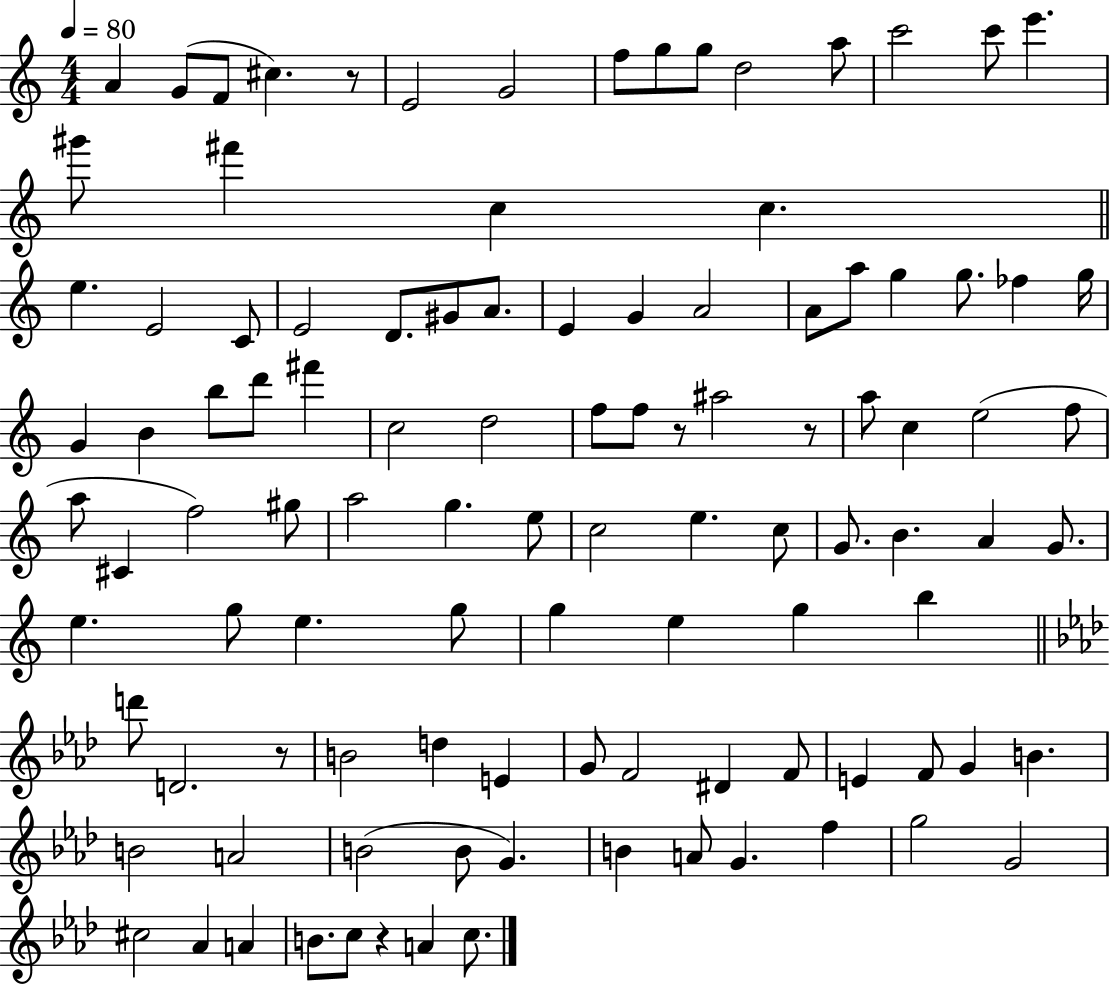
{
  \clef treble
  \numericTimeSignature
  \time 4/4
  \key c \major
  \tempo 4 = 80
  a'4 g'8( f'8 cis''4.) r8 | e'2 g'2 | f''8 g''8 g''8 d''2 a''8 | c'''2 c'''8 e'''4. | \break gis'''8 fis'''4 c''4 c''4. | \bar "||" \break \key c \major e''4. e'2 c'8 | e'2 d'8. gis'8 a'8. | e'4 g'4 a'2 | a'8 a''8 g''4 g''8. fes''4 g''16 | \break g'4 b'4 b''8 d'''8 fis'''4 | c''2 d''2 | f''8 f''8 r8 ais''2 r8 | a''8 c''4 e''2( f''8 | \break a''8 cis'4 f''2) gis''8 | a''2 g''4. e''8 | c''2 e''4. c''8 | g'8. b'4. a'4 g'8. | \break e''4. g''8 e''4. g''8 | g''4 e''4 g''4 b''4 | \bar "||" \break \key aes \major d'''8 d'2. r8 | b'2 d''4 e'4 | g'8 f'2 dis'4 f'8 | e'4 f'8 g'4 b'4. | \break b'2 a'2 | b'2( b'8 g'4.) | b'4 a'8 g'4. f''4 | g''2 g'2 | \break cis''2 aes'4 a'4 | b'8. c''8 r4 a'4 c''8. | \bar "|."
}